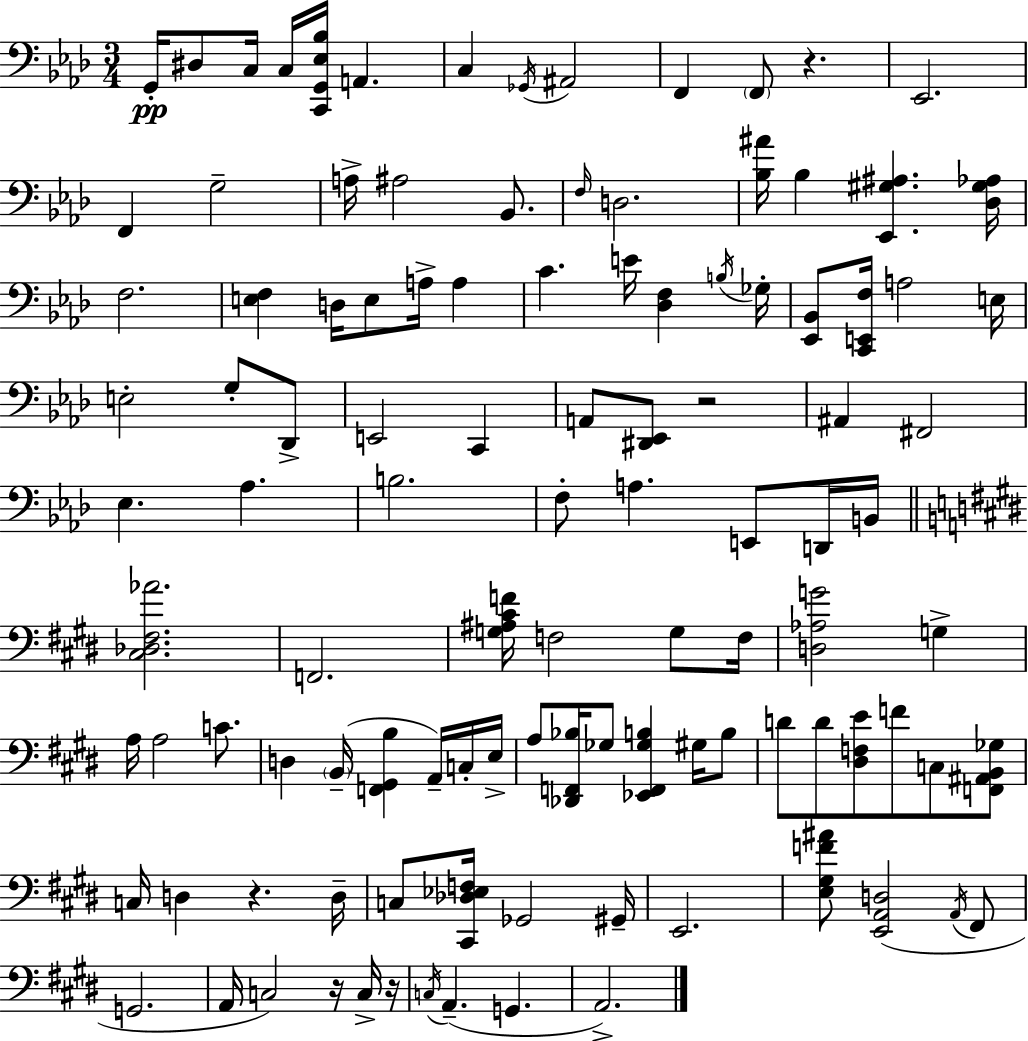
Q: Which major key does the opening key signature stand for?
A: Ab major